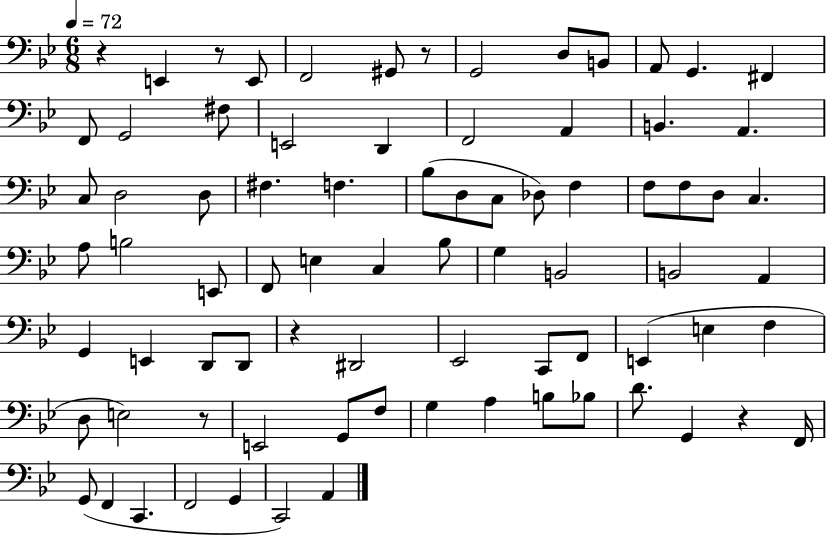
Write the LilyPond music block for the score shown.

{
  \clef bass
  \numericTimeSignature
  \time 6/8
  \key bes \major
  \tempo 4 = 72
  r4 e,4 r8 e,8 | f,2 gis,8 r8 | g,2 d8 b,8 | a,8 g,4. fis,4 | \break f,8 g,2 fis8 | e,2 d,4 | f,2 a,4 | b,4. a,4. | \break c8 d2 d8 | fis4. f4. | bes8( d8 c8 des8) f4 | f8 f8 d8 c4. | \break a8 b2 e,8 | f,8 e4 c4 bes8 | g4 b,2 | b,2 a,4 | \break g,4 e,4 d,8 d,8 | r4 dis,2 | ees,2 c,8 f,8 | e,4( e4 f4 | \break d8 e2) r8 | e,2 g,8 f8 | g4 a4 b8 bes8 | d'8. g,4 r4 f,16 | \break g,8( f,4 c,4. | f,2 g,4 | c,2) a,4 | \bar "|."
}